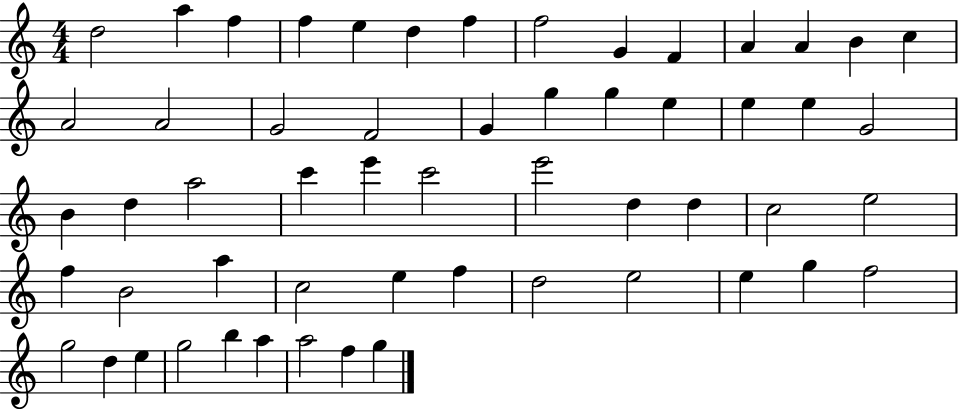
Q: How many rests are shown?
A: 0